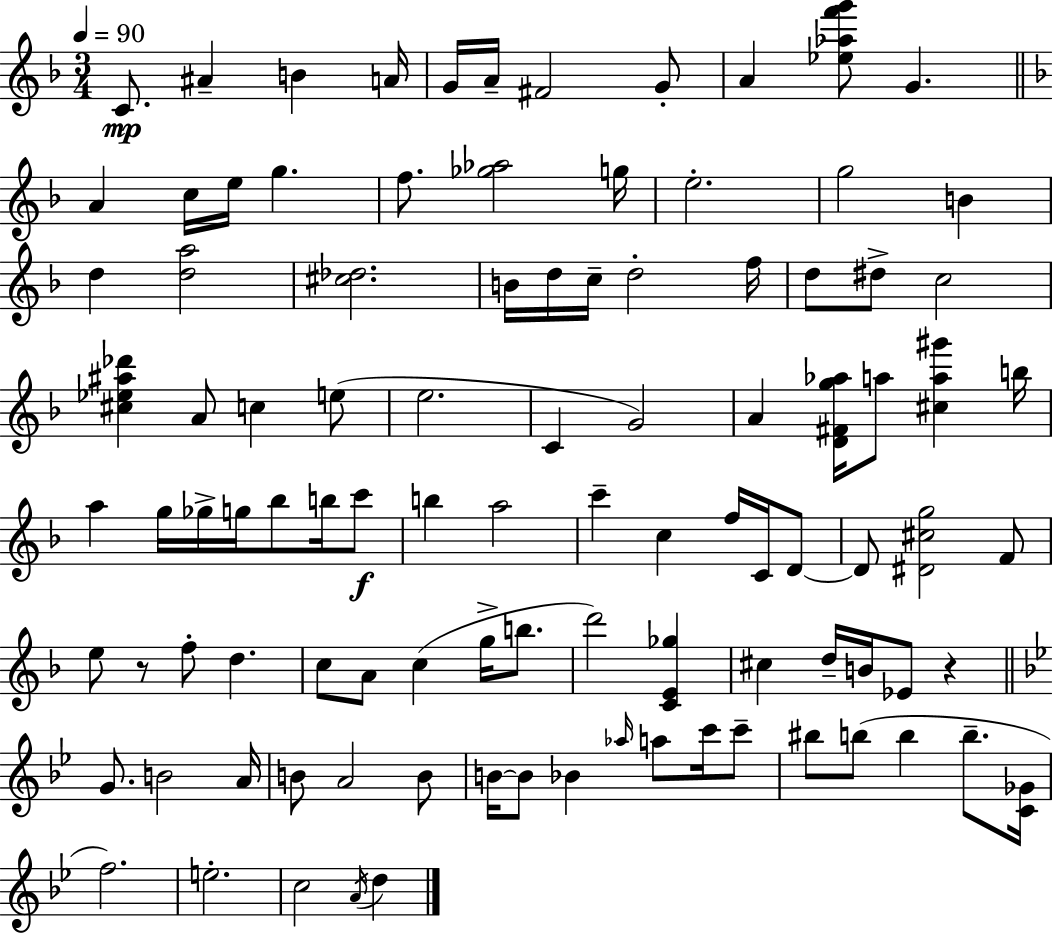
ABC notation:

X:1
T:
M:3/4
L:1/8
Q:1/4=90
K:F
!mp!C3/2 !tenuto!^A2 =B2 =A/2 | G/2 !tenuto!A/2 ^F4 .G | A2 [_e_af'g'] G3 ||
K:F
A2 c/2 e/2 g3 | f3/2 [_g_a]4 =g/2 | .e6 | g4 =B2 |
d2 [da]4 | [^c_d]6 | =B/2 d/2 !tenuto!c/2 .d4 f/2 | d !accent!^d c4 |
[^c_e^a_d']2 =A =c2 (=e | e6 | C2 G4) | A2 [D^Fg_a]/2 =a [^c=a^g']2 =b/2 |
a2 g/2 !accent!_g/2 =g/2 b =b/2 !f!c' | =b2 a4 | !tenuto!c'2 c2 f/2 C/2 D- | D [^D^cg]4 F |
e z .f d3 | c A (c2 !accent!g/2 =b3/2 | d'4) [CE_g]2 | ^c2 !tenuto!d/2 =B/2 _E z2 ||
K:Bb
G3/2 =B4 A/2 | =B A4 =B | =B/2- =B _B2 {_a/2} =a c'/2 !tenuto!c' | ^b (=b =b2 !tenuto!=b3/2 [C_G]/2 |
f6) | .=e6 | c4 {/A/2} d2 |]